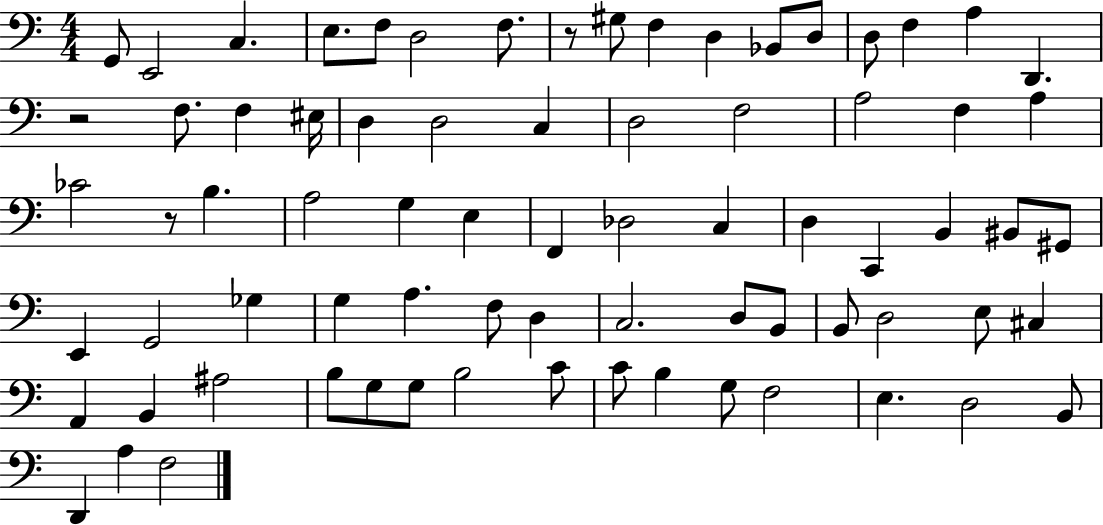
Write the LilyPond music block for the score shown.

{
  \clef bass
  \numericTimeSignature
  \time 4/4
  \key c \major
  g,8 e,2 c4. | e8. f8 d2 f8. | r8 gis8 f4 d4 bes,8 d8 | d8 f4 a4 d,4. | \break r2 f8. f4 eis16 | d4 d2 c4 | d2 f2 | a2 f4 a4 | \break ces'2 r8 b4. | a2 g4 e4 | f,4 des2 c4 | d4 c,4 b,4 bis,8 gis,8 | \break e,4 g,2 ges4 | g4 a4. f8 d4 | c2. d8 b,8 | b,8 d2 e8 cis4 | \break a,4 b,4 ais2 | b8 g8 g8 b2 c'8 | c'8 b4 g8 f2 | e4. d2 b,8 | \break d,4 a4 f2 | \bar "|."
}